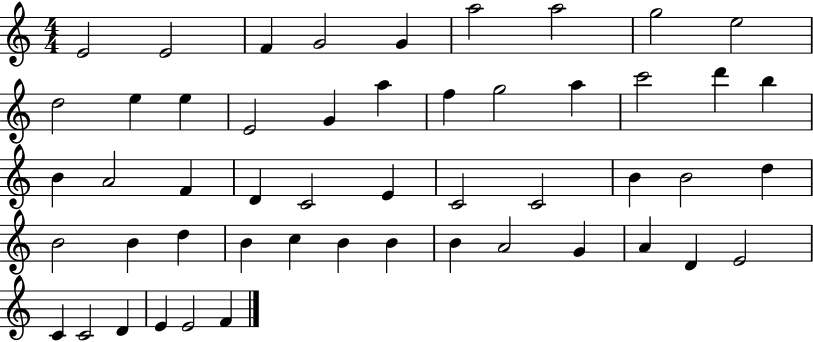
{
  \clef treble
  \numericTimeSignature
  \time 4/4
  \key c \major
  e'2 e'2 | f'4 g'2 g'4 | a''2 a''2 | g''2 e''2 | \break d''2 e''4 e''4 | e'2 g'4 a''4 | f''4 g''2 a''4 | c'''2 d'''4 b''4 | \break b'4 a'2 f'4 | d'4 c'2 e'4 | c'2 c'2 | b'4 b'2 d''4 | \break b'2 b'4 d''4 | b'4 c''4 b'4 b'4 | b'4 a'2 g'4 | a'4 d'4 e'2 | \break c'4 c'2 d'4 | e'4 e'2 f'4 | \bar "|."
}